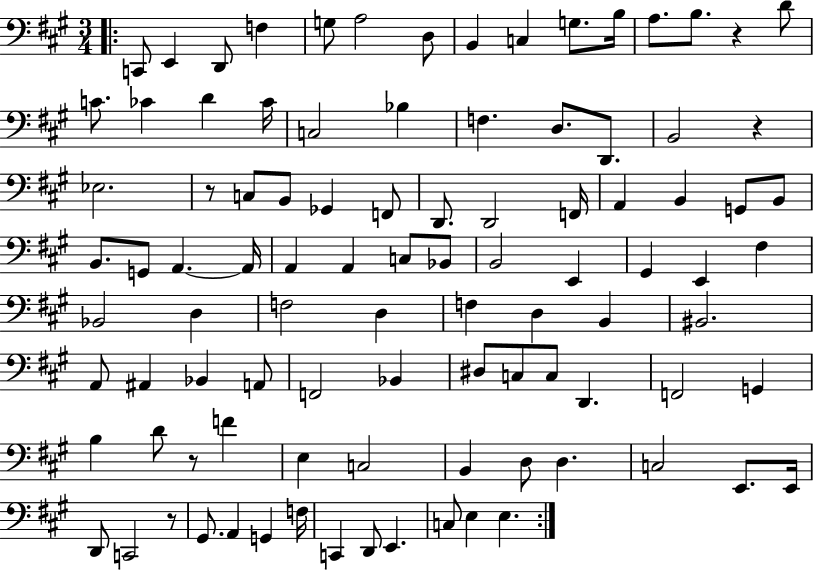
C2/e E2/q D2/e F3/q G3/e A3/h D3/e B2/q C3/q G3/e. B3/s A3/e. B3/e. R/q D4/e C4/e. Cb4/q D4/q Cb4/s C3/h Bb3/q F3/q. D3/e. D2/e. B2/h R/q Eb3/h. R/e C3/e B2/e Gb2/q F2/e D2/e. D2/h F2/s A2/q B2/q G2/e B2/e B2/e. G2/e A2/q. A2/s A2/q A2/q C3/e Bb2/e B2/h E2/q G#2/q E2/q F#3/q Bb2/h D3/q F3/h D3/q F3/q D3/q B2/q B#2/h. A2/e A#2/q Bb2/q A2/e F2/h Bb2/q D#3/e C3/e C3/e D2/q. F2/h G2/q B3/q D4/e R/e F4/q E3/q C3/h B2/q D3/e D3/q. C3/h E2/e. E2/s D2/e C2/h R/e G#2/e. A2/q G2/q F3/s C2/q D2/e E2/q. C3/e E3/q E3/q.